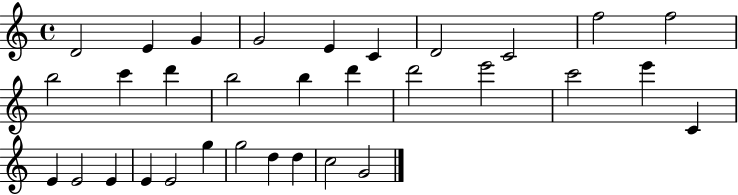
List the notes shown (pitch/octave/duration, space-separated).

D4/h E4/q G4/q G4/h E4/q C4/q D4/h C4/h F5/h F5/h B5/h C6/q D6/q B5/h B5/q D6/q D6/h E6/h C6/h E6/q C4/q E4/q E4/h E4/q E4/q E4/h G5/q G5/h D5/q D5/q C5/h G4/h